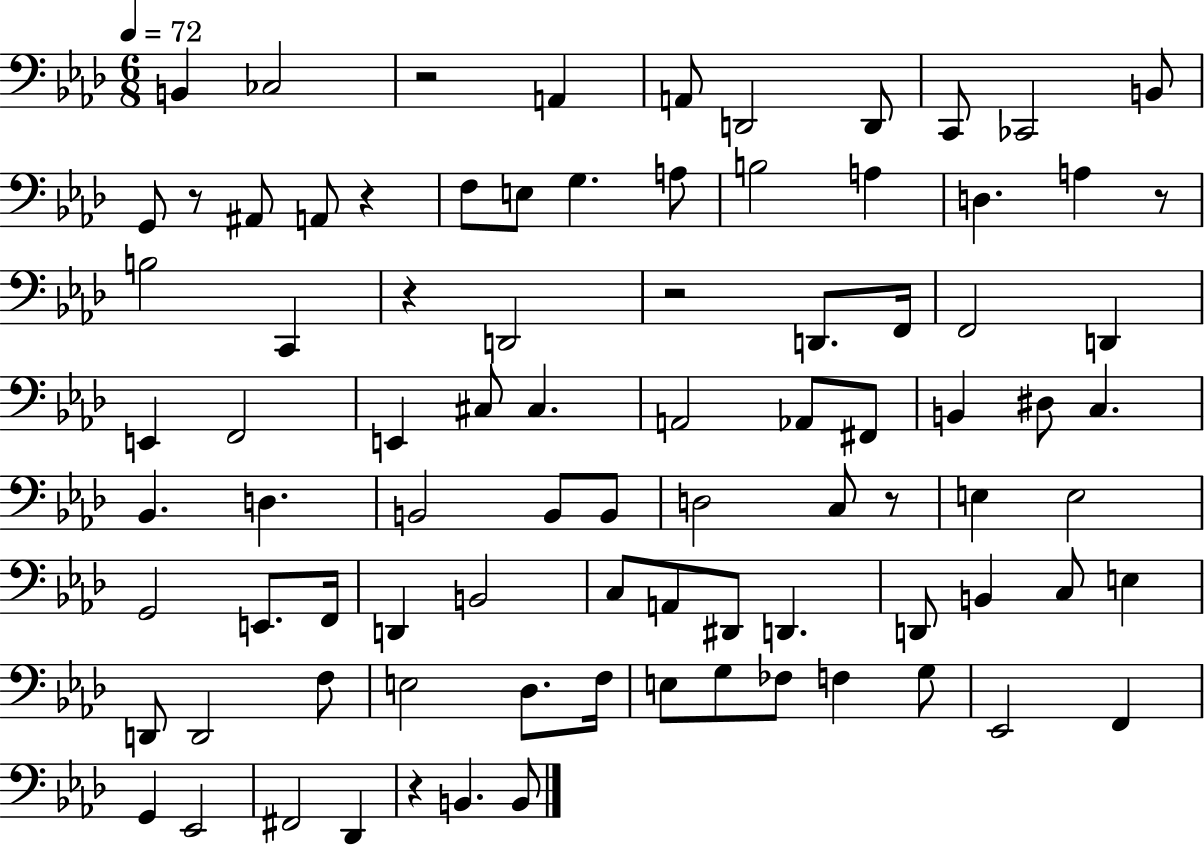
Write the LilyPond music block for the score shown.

{
  \clef bass
  \numericTimeSignature
  \time 6/8
  \key aes \major
  \tempo 4 = 72
  b,4 ces2 | r2 a,4 | a,8 d,2 d,8 | c,8 ces,2 b,8 | \break g,8 r8 ais,8 a,8 r4 | f8 e8 g4. a8 | b2 a4 | d4. a4 r8 | \break b2 c,4 | r4 d,2 | r2 d,8. f,16 | f,2 d,4 | \break e,4 f,2 | e,4 cis8 cis4. | a,2 aes,8 fis,8 | b,4 dis8 c4. | \break bes,4. d4. | b,2 b,8 b,8 | d2 c8 r8 | e4 e2 | \break g,2 e,8. f,16 | d,4 b,2 | c8 a,8 dis,8 d,4. | d,8 b,4 c8 e4 | \break d,8 d,2 f8 | e2 des8. f16 | e8 g8 fes8 f4 g8 | ees,2 f,4 | \break g,4 ees,2 | fis,2 des,4 | r4 b,4. b,8 | \bar "|."
}